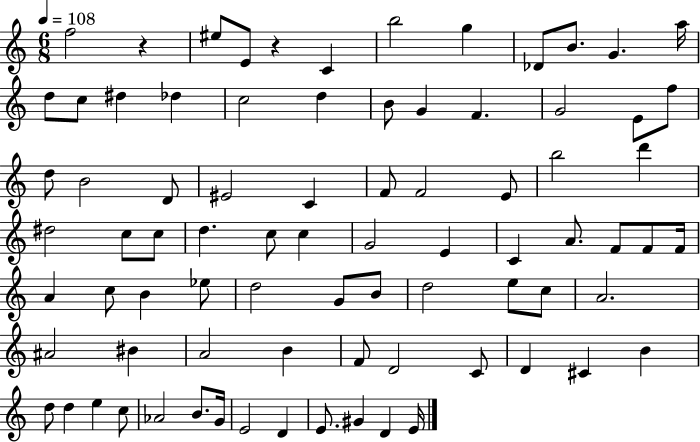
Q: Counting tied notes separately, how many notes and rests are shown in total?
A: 81